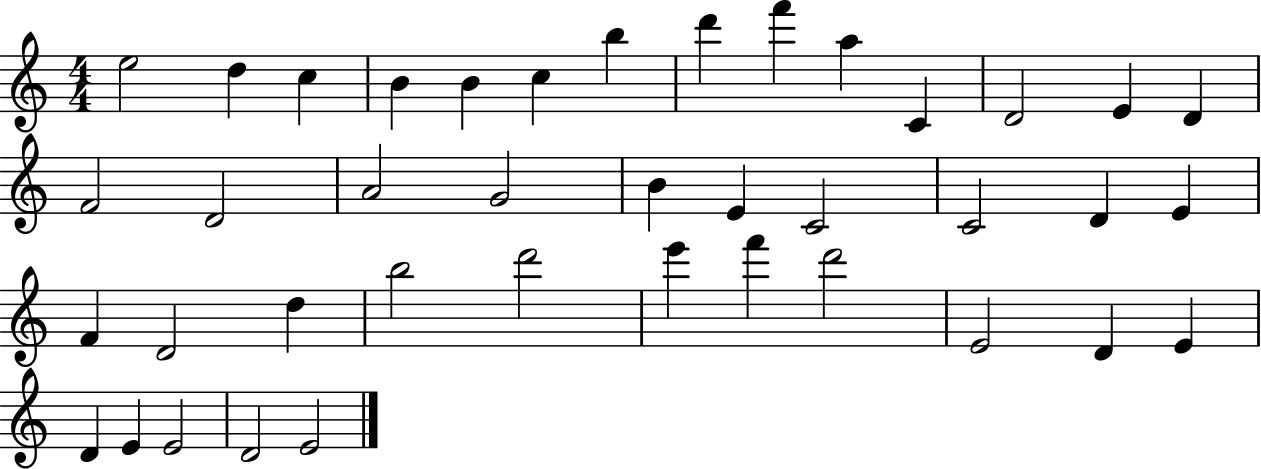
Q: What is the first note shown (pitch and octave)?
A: E5